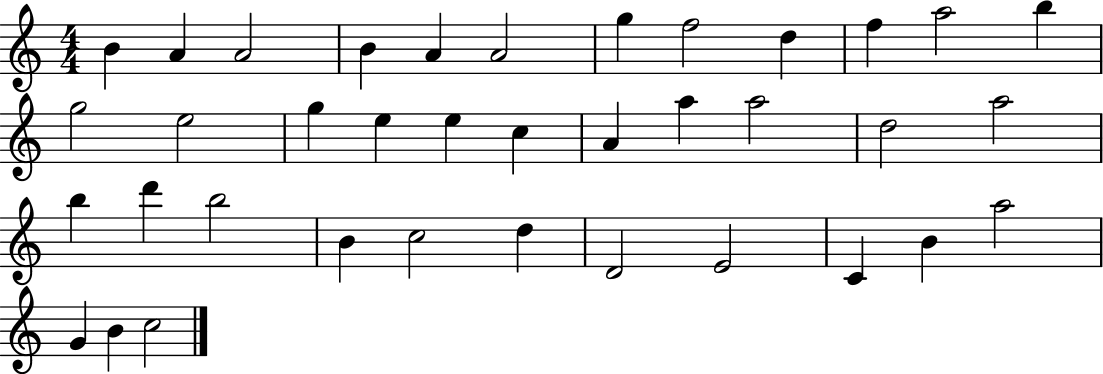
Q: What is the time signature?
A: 4/4